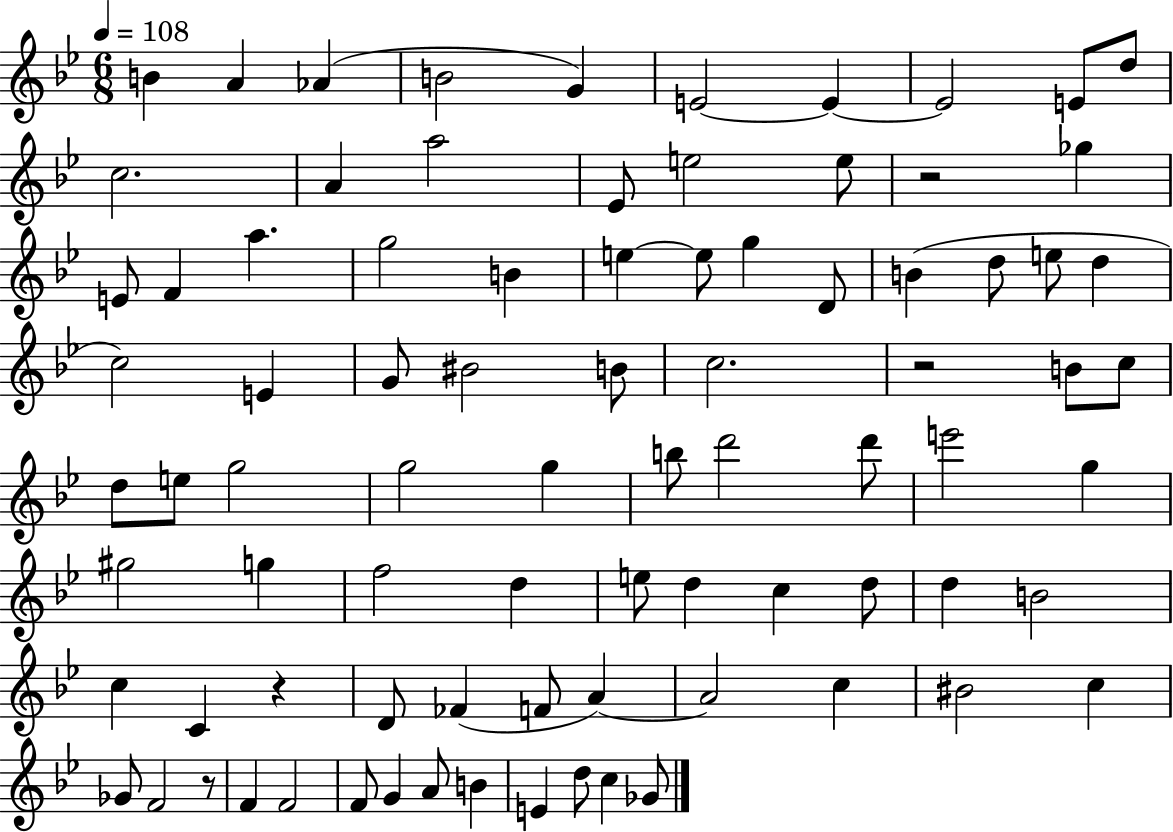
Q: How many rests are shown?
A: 4